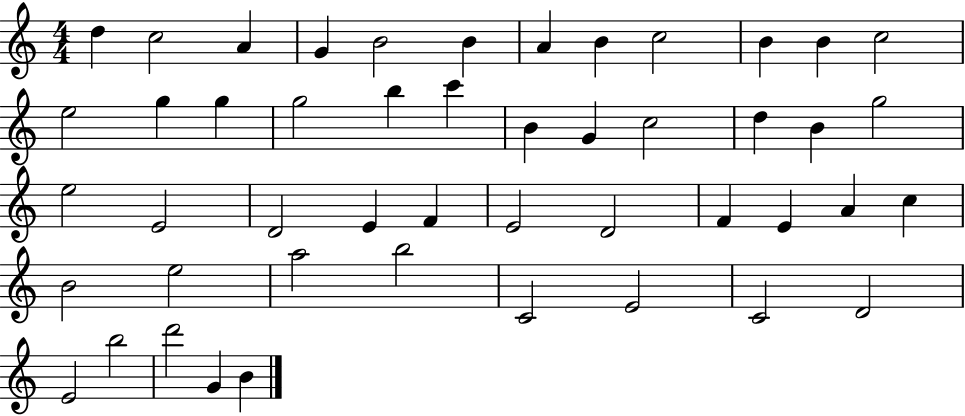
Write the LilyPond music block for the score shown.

{
  \clef treble
  \numericTimeSignature
  \time 4/4
  \key c \major
  d''4 c''2 a'4 | g'4 b'2 b'4 | a'4 b'4 c''2 | b'4 b'4 c''2 | \break e''2 g''4 g''4 | g''2 b''4 c'''4 | b'4 g'4 c''2 | d''4 b'4 g''2 | \break e''2 e'2 | d'2 e'4 f'4 | e'2 d'2 | f'4 e'4 a'4 c''4 | \break b'2 e''2 | a''2 b''2 | c'2 e'2 | c'2 d'2 | \break e'2 b''2 | d'''2 g'4 b'4 | \bar "|."
}